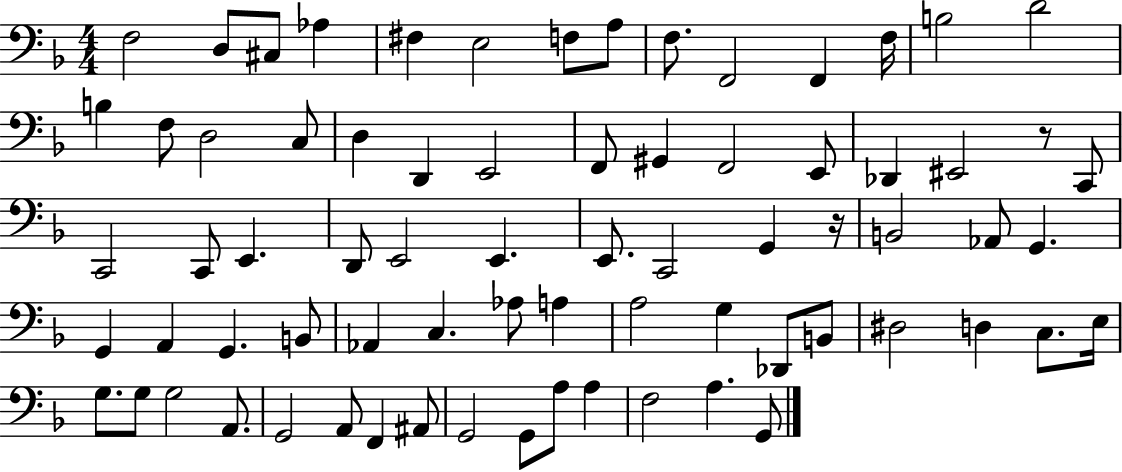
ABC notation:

X:1
T:
M:4/4
L:1/8
K:F clef=bass
F,4 D, ^C, _A,2 | ^F,2 E,4 =F, A, | F,3/2 F,,4 F,,2 F,/2 | =B,4 D4 |
=B,2 F, D,4 C, | D,2 D,,2 E,,4 | F,, ^G,,2 F,,4 E,, | _D,,2 ^E,,4 z C,, |
C,,4 C,, E,,3 | D,, E,,4 E,,3 | E,,3/2 C,,4 G,,2 z/2 | =B,,4 _A,, G,,3 |
G,,2 A,,2 G,,3 =B,, | _A,,2 C,3 _A, =A,2 | A,4 G,2 _D,, =B,, | ^D,4 =D,2 C,3/2 E,/2 |
G,3/2 G, G,4 A,,3/2 | G,,4 A,, F,,2 ^A,, | G,,4 G,, A, A,2 | F,4 A,3 G,, |]